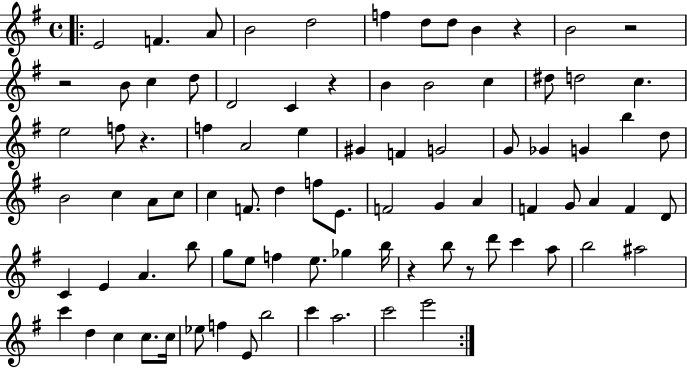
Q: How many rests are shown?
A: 7